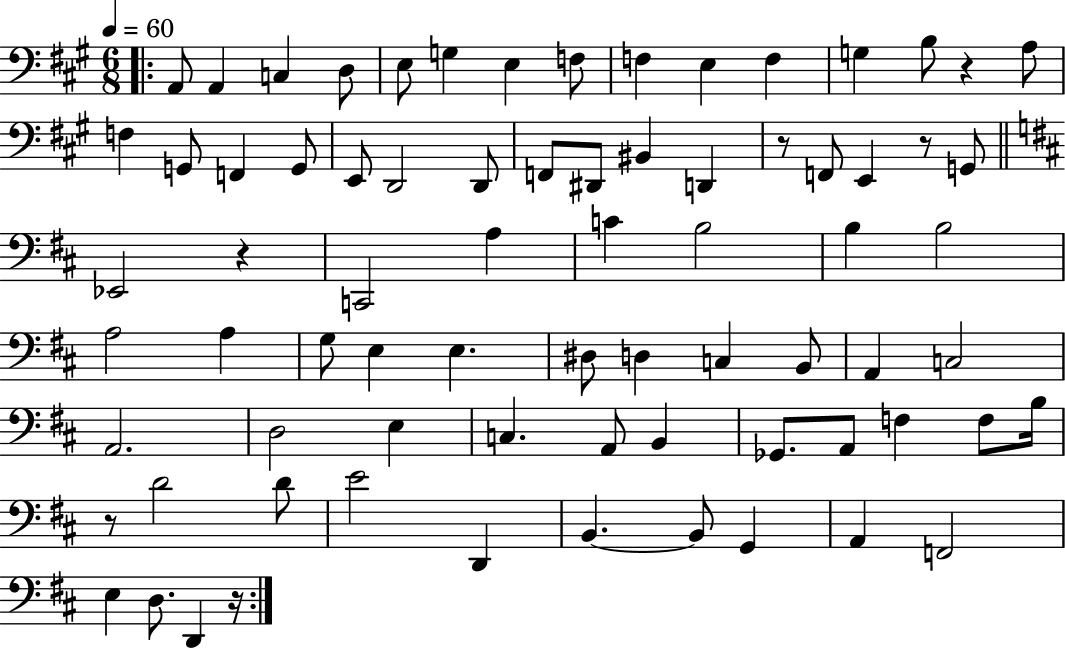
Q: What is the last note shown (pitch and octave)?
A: D2